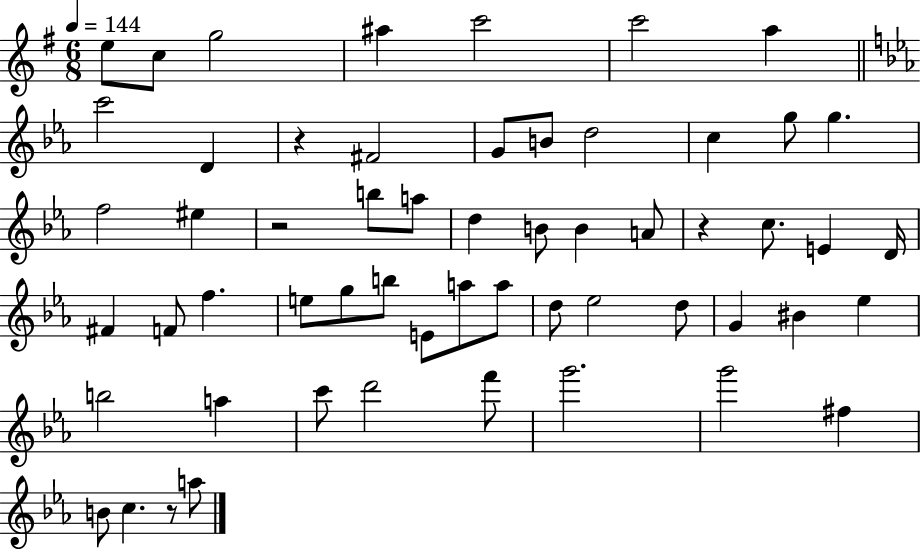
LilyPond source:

{
  \clef treble
  \numericTimeSignature
  \time 6/8
  \key g \major
  \tempo 4 = 144
  e''8 c''8 g''2 | ais''4 c'''2 | c'''2 a''4 | \bar "||" \break \key c \minor c'''2 d'4 | r4 fis'2 | g'8 b'8 d''2 | c''4 g''8 g''4. | \break f''2 eis''4 | r2 b''8 a''8 | d''4 b'8 b'4 a'8 | r4 c''8. e'4 d'16 | \break fis'4 f'8 f''4. | e''8 g''8 b''8 e'8 a''8 a''8 | d''8 ees''2 d''8 | g'4 bis'4 ees''4 | \break b''2 a''4 | c'''8 d'''2 f'''8 | g'''2. | g'''2 fis''4 | \break b'8 c''4. r8 a''8 | \bar "|."
}